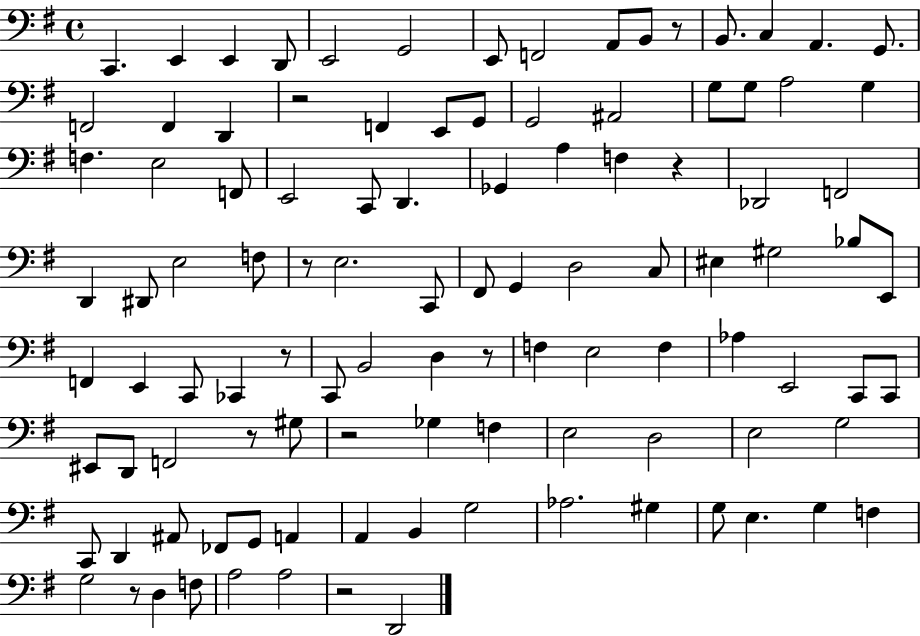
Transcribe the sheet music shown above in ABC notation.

X:1
T:
M:C
L:1/8
K:G clef=bass
C,,3 E,,2 E,,2 D,, | E,,4 G,,4 | E,, =F,,4 A,, B,, z | B,,3/2 C,2 A,,3 G,,3/2 |
=F,,4 =F,,2 D,,2 | z4 =F,,2 E,, G,, | G,,4 ^A,,4 | G, G, A,4 G,2 |
=F,3 E,4 =F,, | E,,4 C,, D,,3 | _G,,2 A,2 =F,2 z2 | _D,,4 =F,,4 |
D,,2 ^D,, E,4 =F, | z E,6 C,, | F,, G,,2 D,4 C, | ^E,2 ^G,4 _B, =E,, |
=F,,2 E,,2 C,, _C,,2 z | C,, B,,4 D,2 z | =F,2 E,4 =F,2 | _A,2 E,,4 C,, C,, |
^E,, D,, =F,,4 z ^G, | z4 _G,2 =F,2 | E,4 D,4 | E,4 G,4 |
C,, D,,2 ^A,, _F,, G,, =A,,2 | A,,2 B,,2 G,4 | _A,6 ^G,2 | G, E,3 G,2 =F,2 |
G,4 z D,2 =F, | A,4 A,4 | z4 D,,4 |]